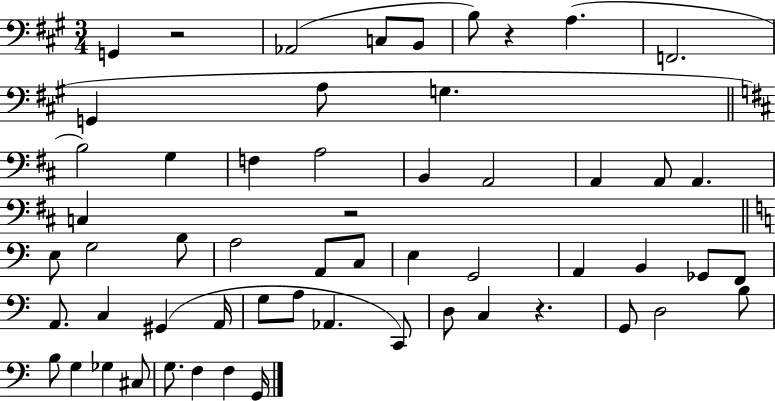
X:1
T:
M:3/4
L:1/8
K:A clef=bass
=G,,2 z4 | (_A,,4 =C, B,, | B,) z2 (A,3 | =F,,6 |
=G,,2 A, =G,3 ||
K:Bm clef=bass
B,4) G,2 | =F,2 A,4 | B,,2 A,,4 | A,,2 A,, A,,3 |
=C,2 z4 ||
K:Am clef=bass
E, G,4 B, | A,4 A,, C, | E,2 G,,4 | A,,2 B,,2 _G,, F,, |
A,,3/2 C,2 (^G,,2 A,,/2 | G, A, _A,,3 C,,) | D, C,2 z3 | G,, D,4 B, |
B, G,2 _G,2 ^C, | G,3/2 F,2 F,2 G,,/2 |]